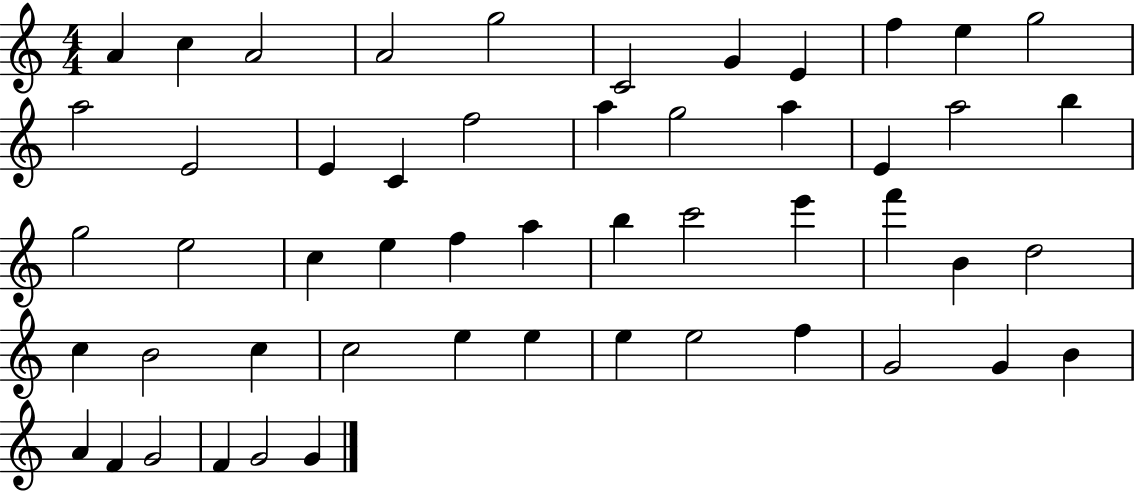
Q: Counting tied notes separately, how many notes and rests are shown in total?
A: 52